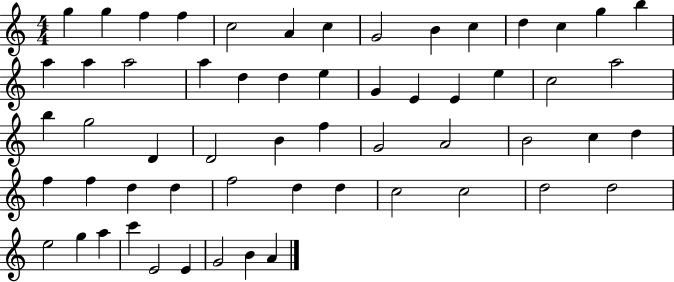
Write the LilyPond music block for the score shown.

{
  \clef treble
  \numericTimeSignature
  \time 4/4
  \key c \major
  g''4 g''4 f''4 f''4 | c''2 a'4 c''4 | g'2 b'4 c''4 | d''4 c''4 g''4 b''4 | \break a''4 a''4 a''2 | a''4 d''4 d''4 e''4 | g'4 e'4 e'4 e''4 | c''2 a''2 | \break b''4 g''2 d'4 | d'2 b'4 f''4 | g'2 a'2 | b'2 c''4 d''4 | \break f''4 f''4 d''4 d''4 | f''2 d''4 d''4 | c''2 c''2 | d''2 d''2 | \break e''2 g''4 a''4 | c'''4 e'2 e'4 | g'2 b'4 a'4 | \bar "|."
}